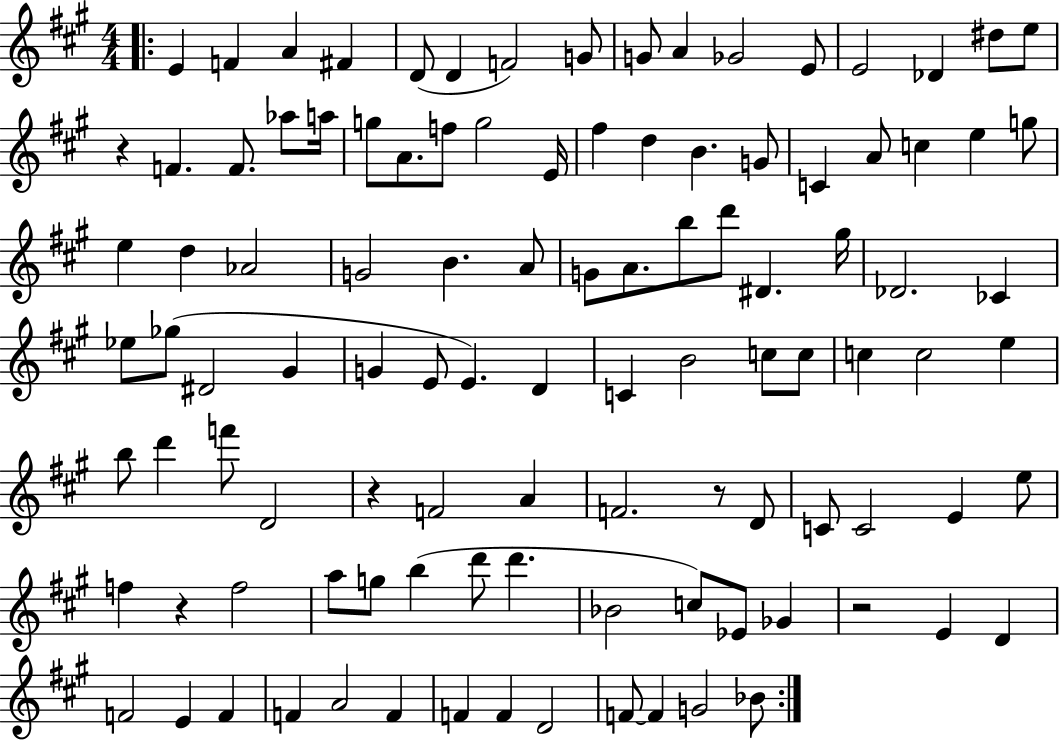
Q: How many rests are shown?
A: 5